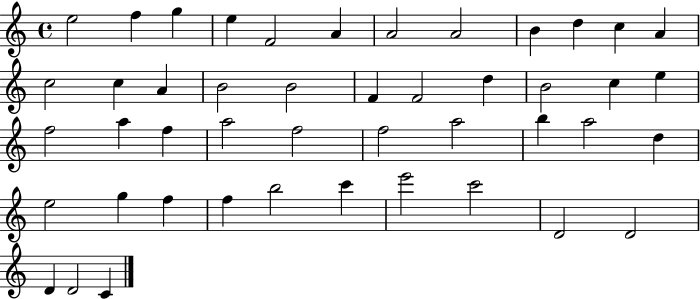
E5/h F5/q G5/q E5/q F4/h A4/q A4/h A4/h B4/q D5/q C5/q A4/q C5/h C5/q A4/q B4/h B4/h F4/q F4/h D5/q B4/h C5/q E5/q F5/h A5/q F5/q A5/h F5/h F5/h A5/h B5/q A5/h D5/q E5/h G5/q F5/q F5/q B5/h C6/q E6/h C6/h D4/h D4/h D4/q D4/h C4/q